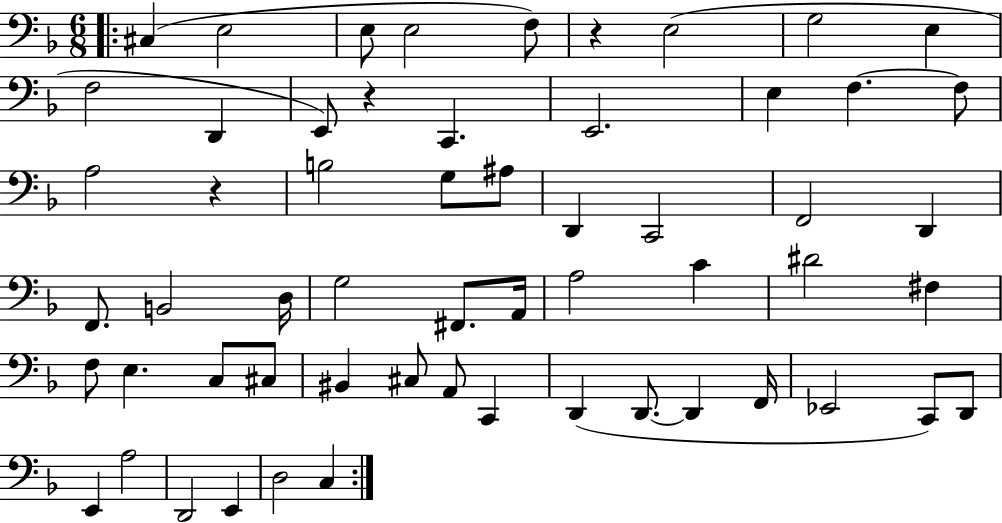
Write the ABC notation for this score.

X:1
T:
M:6/8
L:1/8
K:F clef=bass
|: (^C,2 E,4 | E, E,4 F,) | z2 (E,4 | G,4 E,2 |
F,4 D,,2 | E,,) z2 C,,3 | E,,6 | E,2 F,3- F, |
A,4 z2 | =B,4 G, ^A, | D,,2 C,,4 | F,,4 D,,2 |
F,,3/2 =B,,4 D,/2 | G,4 ^F,,3/2 A,,/2 | A,4 C2 | ^D4 ^F,2 |
F, E,3 C, ^C, | ^B,,2 ^C, A,, =C,,2 | (D,,2 D,,3/2- D,,2 F,,/2 | _E,,4 C,,) D,, |
E,,2 A,4 | D,,4 E,,2 | D,4 C,2 :|